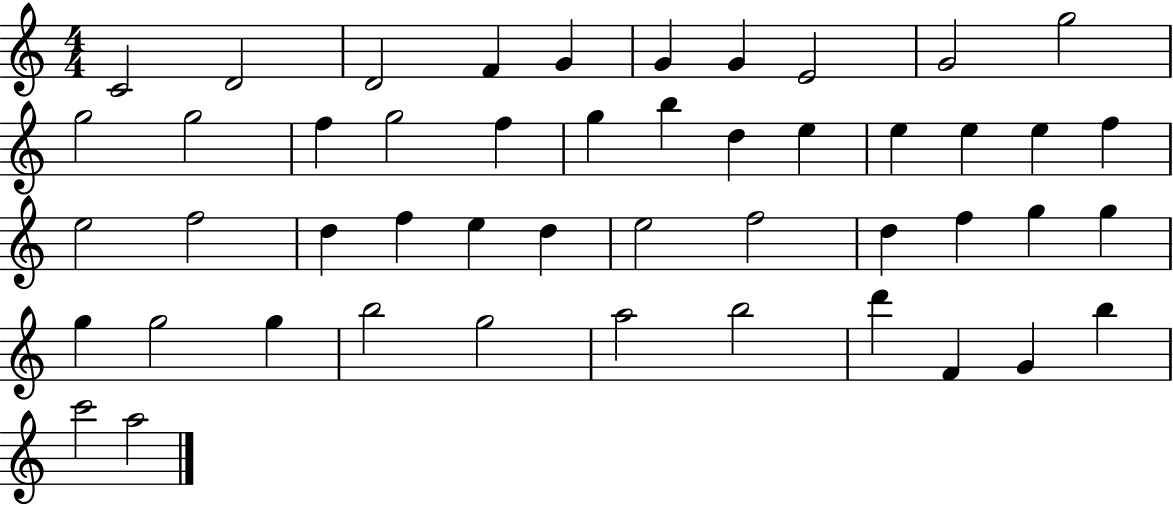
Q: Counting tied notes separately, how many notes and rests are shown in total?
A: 48